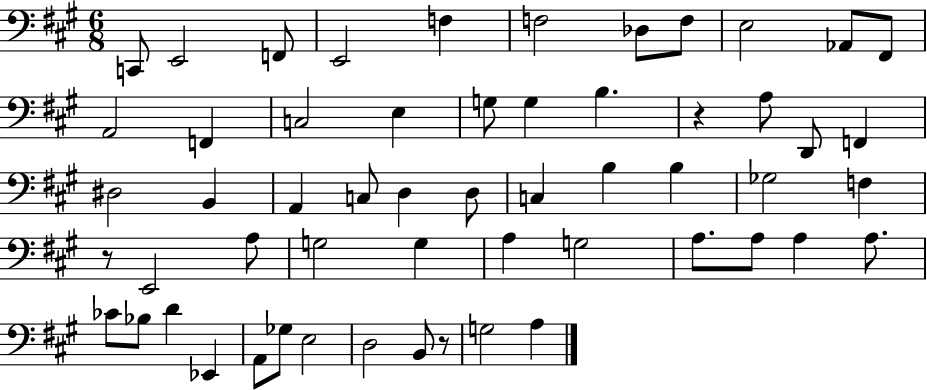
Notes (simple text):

C2/e E2/h F2/e E2/h F3/q F3/h Db3/e F3/e E3/h Ab2/e F#2/e A2/h F2/q C3/h E3/q G3/e G3/q B3/q. R/q A3/e D2/e F2/q D#3/h B2/q A2/q C3/e D3/q D3/e C3/q B3/q B3/q Gb3/h F3/q R/e E2/h A3/e G3/h G3/q A3/q G3/h A3/e. A3/e A3/q A3/e. Cb4/e Bb3/e D4/q Eb2/q A2/e Gb3/e E3/h D3/h B2/e R/e G3/h A3/q